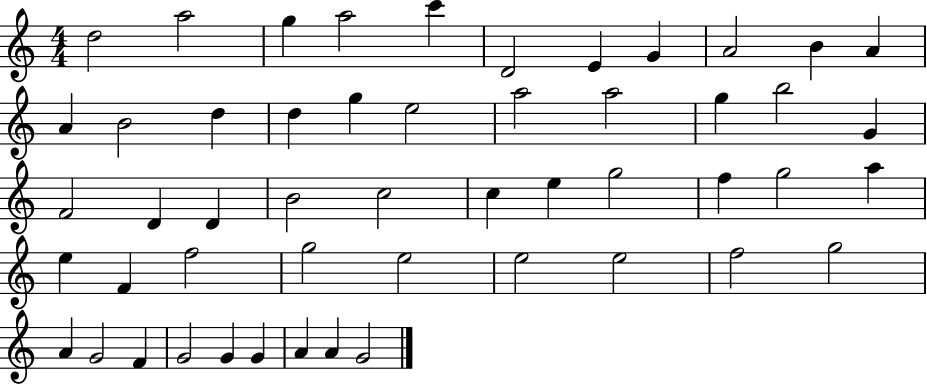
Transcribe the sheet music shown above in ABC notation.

X:1
T:
M:4/4
L:1/8
K:C
d4 a4 | g2 a4 c'2 | D4 E2 G2 | A4 B2 A2 |
A2 B4 d2 | d2 g2 e4 | a4 a4 | g2 b4 G2 |
F4 D2 D2 | B4 c4 | c2 e2 g4 | f2 g4 a2 |
e2 F2 f4 | g4 e4 | e4 e4 | f4 g4 |
A2 G4 F2 | G4 G2 G2 | A2 A2 G4 |]